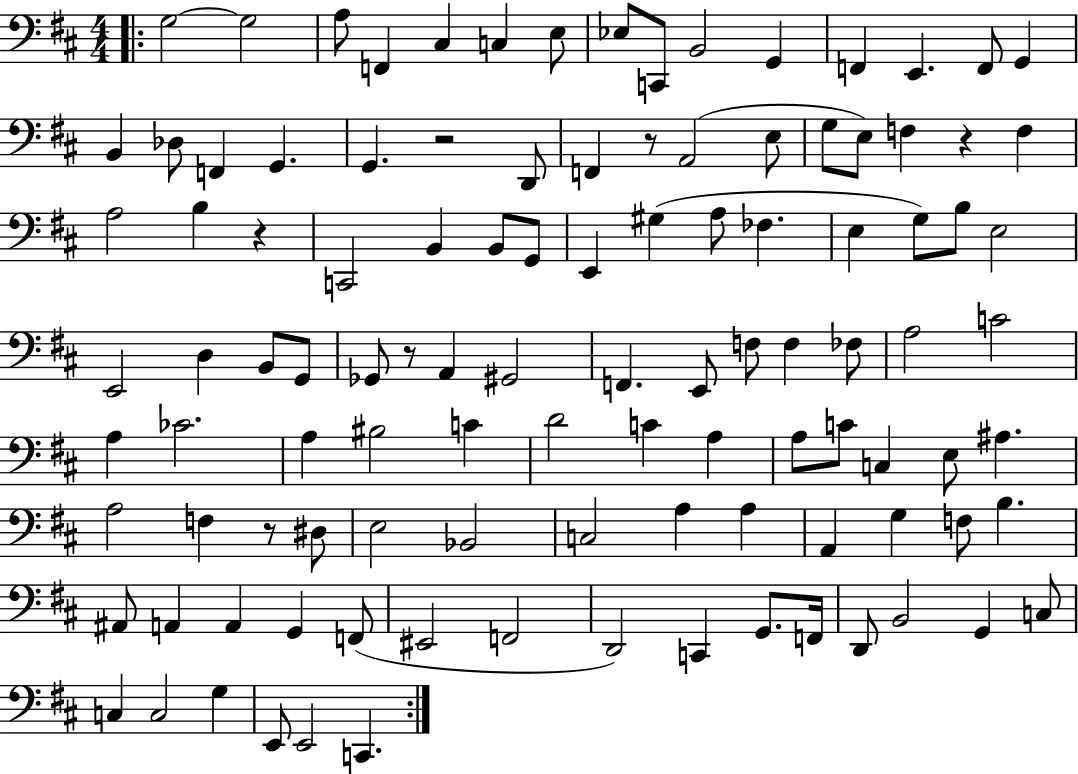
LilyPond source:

{
  \clef bass
  \numericTimeSignature
  \time 4/4
  \key d \major
  \repeat volta 2 { \bar ".|:" g2~ g2 | a8 f,4 cis4 c4 e8 | ees8 c,8 b,2 g,4 | f,4 e,4. f,8 g,4 | \break b,4 des8 f,4 g,4. | g,4. r2 d,8 | f,4 r8 a,2( e8 | g8 e8) f4 r4 f4 | \break a2 b4 r4 | c,2 b,4 b,8 g,8 | e,4 gis4( a8 fes4. | e4 g8) b8 e2 | \break e,2 d4 b,8 g,8 | ges,8 r8 a,4 gis,2 | f,4. e,8 f8 f4 fes8 | a2 c'2 | \break a4 ces'2. | a4 bis2 c'4 | d'2 c'4 a4 | a8 c'8 c4 e8 ais4. | \break a2 f4 r8 dis8 | e2 bes,2 | c2 a4 a4 | a,4 g4 f8 b4. | \break ais,8 a,4 a,4 g,4 f,8( | eis,2 f,2 | d,2) c,4 g,8. f,16 | d,8 b,2 g,4 c8 | \break c4 c2 g4 | e,8 e,2 c,4. | }
}